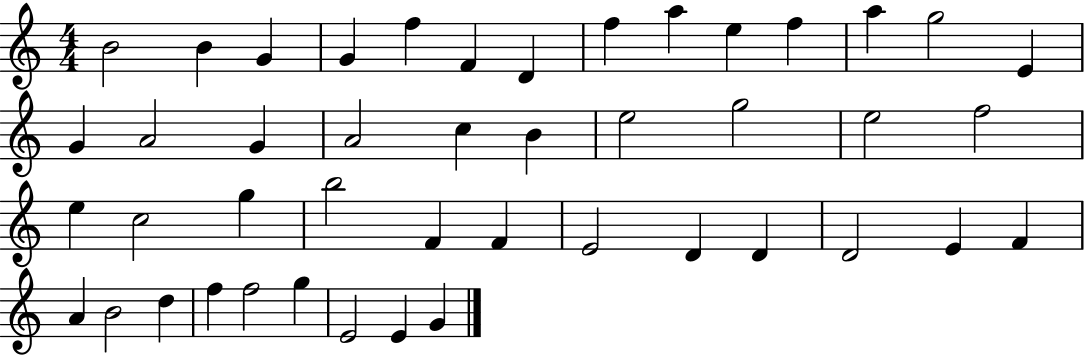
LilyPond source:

{
  \clef treble
  \numericTimeSignature
  \time 4/4
  \key c \major
  b'2 b'4 g'4 | g'4 f''4 f'4 d'4 | f''4 a''4 e''4 f''4 | a''4 g''2 e'4 | \break g'4 a'2 g'4 | a'2 c''4 b'4 | e''2 g''2 | e''2 f''2 | \break e''4 c''2 g''4 | b''2 f'4 f'4 | e'2 d'4 d'4 | d'2 e'4 f'4 | \break a'4 b'2 d''4 | f''4 f''2 g''4 | e'2 e'4 g'4 | \bar "|."
}